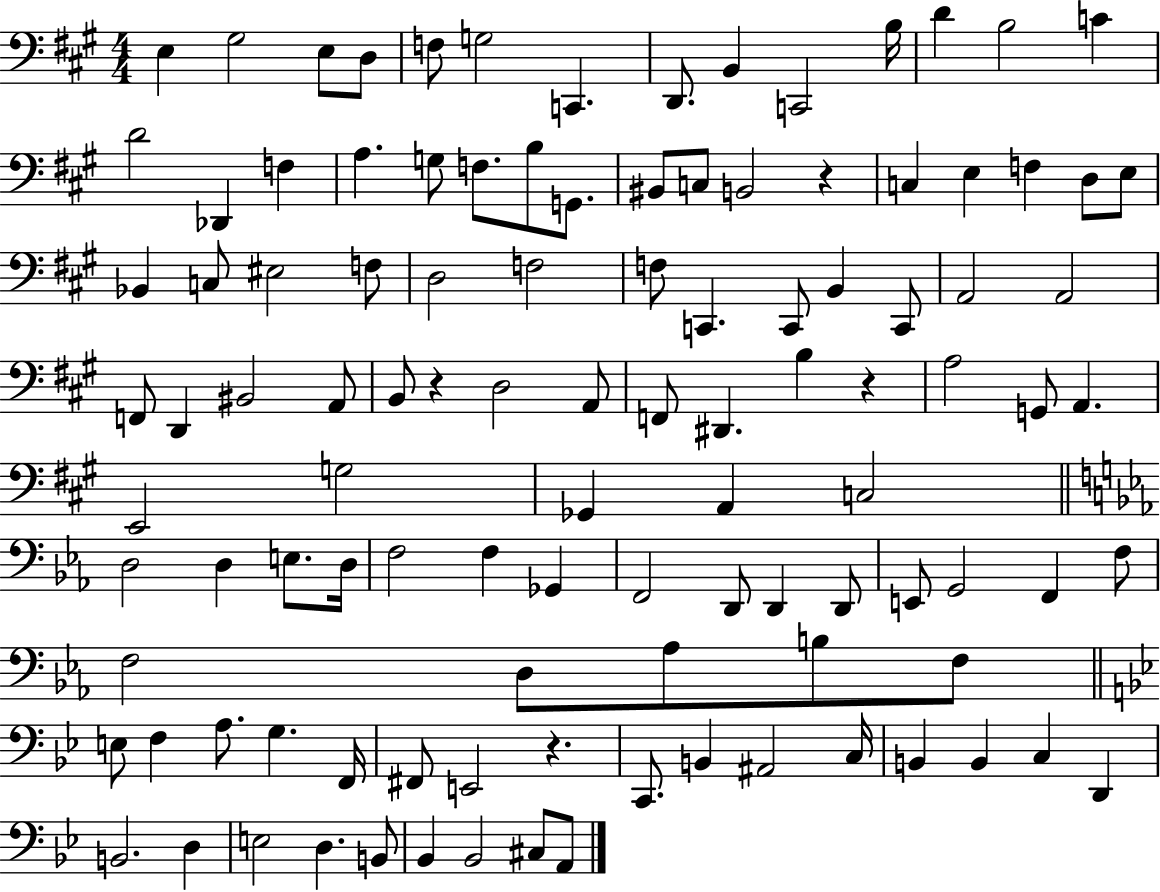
E3/q G#3/h E3/e D3/e F3/e G3/h C2/q. D2/e. B2/q C2/h B3/s D4/q B3/h C4/q D4/h Db2/q F3/q A3/q. G3/e F3/e. B3/e G2/e. B#2/e C3/e B2/h R/q C3/q E3/q F3/q D3/e E3/e Bb2/q C3/e E#3/h F3/e D3/h F3/h F3/e C2/q. C2/e B2/q C2/e A2/h A2/h F2/e D2/q B#2/h A2/e B2/e R/q D3/h A2/e F2/e D#2/q. B3/q R/q A3/h G2/e A2/q. E2/h G3/h Gb2/q A2/q C3/h D3/h D3/q E3/e. D3/s F3/h F3/q Gb2/q F2/h D2/e D2/q D2/e E2/e G2/h F2/q F3/e F3/h D3/e Ab3/e B3/e F3/e E3/e F3/q A3/e. G3/q. F2/s F#2/e E2/h R/q. C2/e. B2/q A#2/h C3/s B2/q B2/q C3/q D2/q B2/h. D3/q E3/h D3/q. B2/e Bb2/q Bb2/h C#3/e A2/e